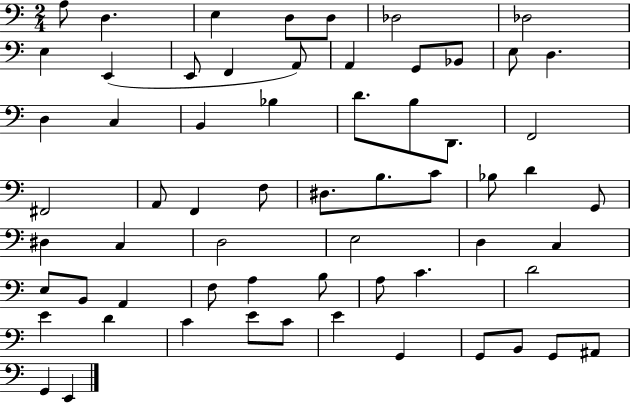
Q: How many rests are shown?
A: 0